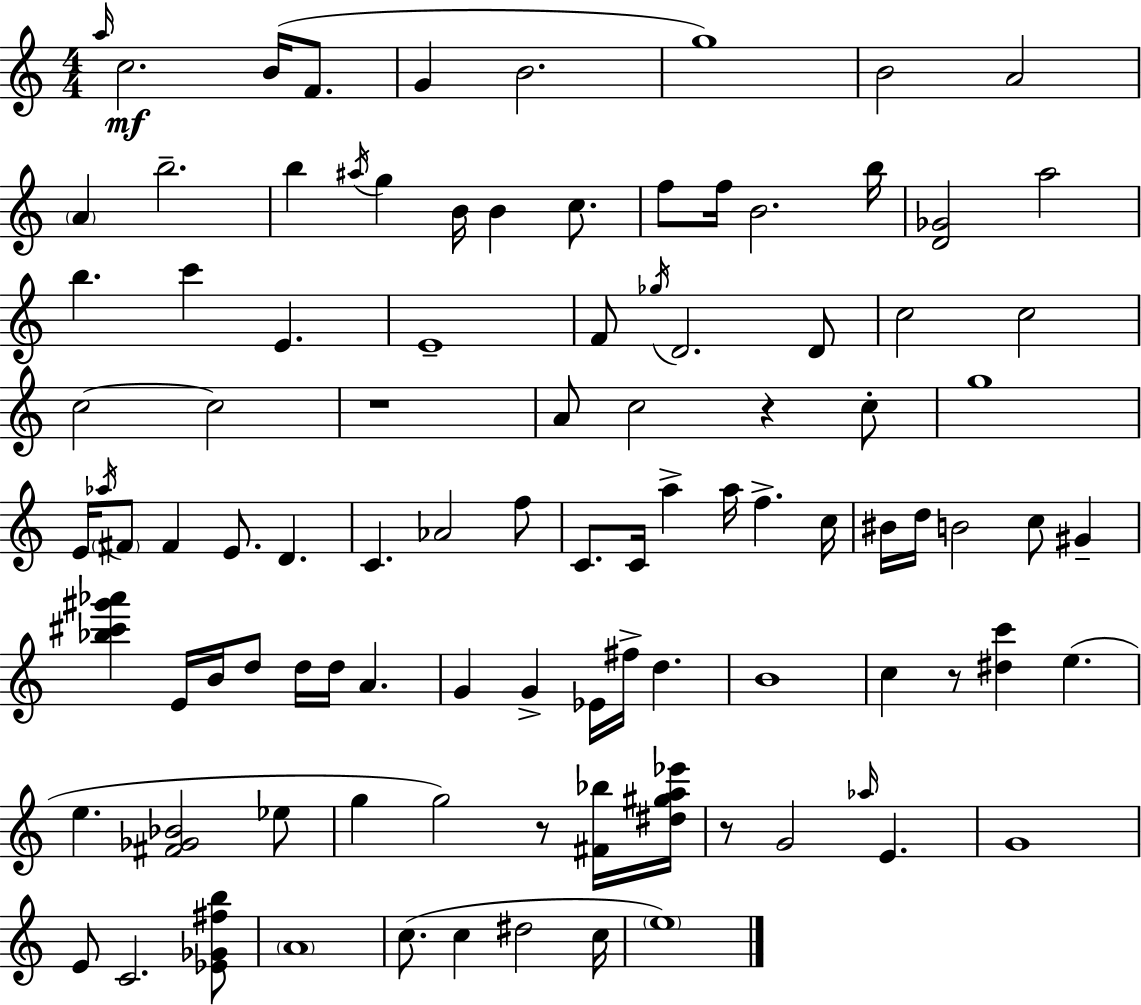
{
  \clef treble
  \numericTimeSignature
  \time 4/4
  \key a \minor
  \grace { a''16 }\mf c''2. b'16( f'8. | g'4 b'2. | g''1) | b'2 a'2 | \break \parenthesize a'4 b''2.-- | b''4 \acciaccatura { ais''16 } g''4 b'16 b'4 c''8. | f''8 f''16 b'2. b''16 | <d' ges'>2 a''2 | \break b''4. c'''4 e'4. | e'1-- | f'8 \acciaccatura { ges''16 } d'2. d'8 | c''2 c''2 | \break c''2~ c''2 | r1 | a'8 c''2 r4 c''8-. | g''1 | \break e'16 \acciaccatura { aes''16 } \parenthesize fis'8 fis'4 e'8. d'4. | c'4. aes'2 f''8 | c'8. c'16 a''4-> a''16 f''4.-> c''16 | bis'16 d''16 b'2 c''8 gis'4-- | \break <bes'' cis''' gis''' aes'''>4 e'16 b'16 d''8 d''16 d''16 a'4. | g'4 g'4-> ees'16 fis''16-> d''4. | b'1 | c''4 r8 <dis'' c'''>4 e''4.( | \break e''4. <fis' ges' bes'>2 ees''8 | g''4 g''2) r8 <fis' bes''>16 <dis'' gis'' a'' ees'''>16 | r8 g'2 \grace { aes''16 } e'4. | g'1 | \break e'8 c'2. <ees' ges' fis'' b''>8 | \parenthesize a'1 | c''8.( c''4 dis''2 c''16 | \parenthesize e''1) | \break \bar "|."
}